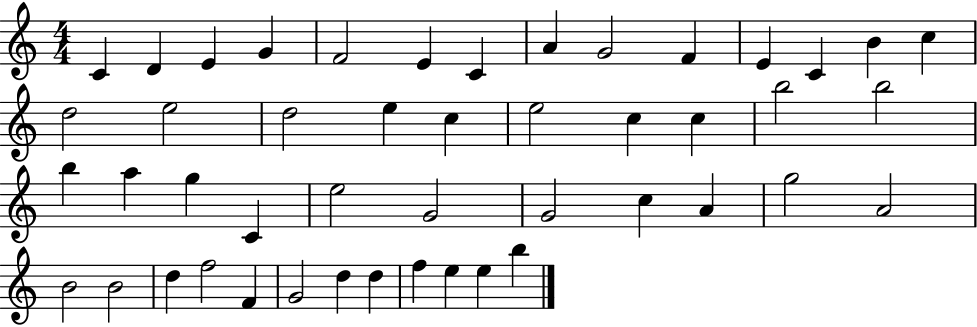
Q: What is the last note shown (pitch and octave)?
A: B5